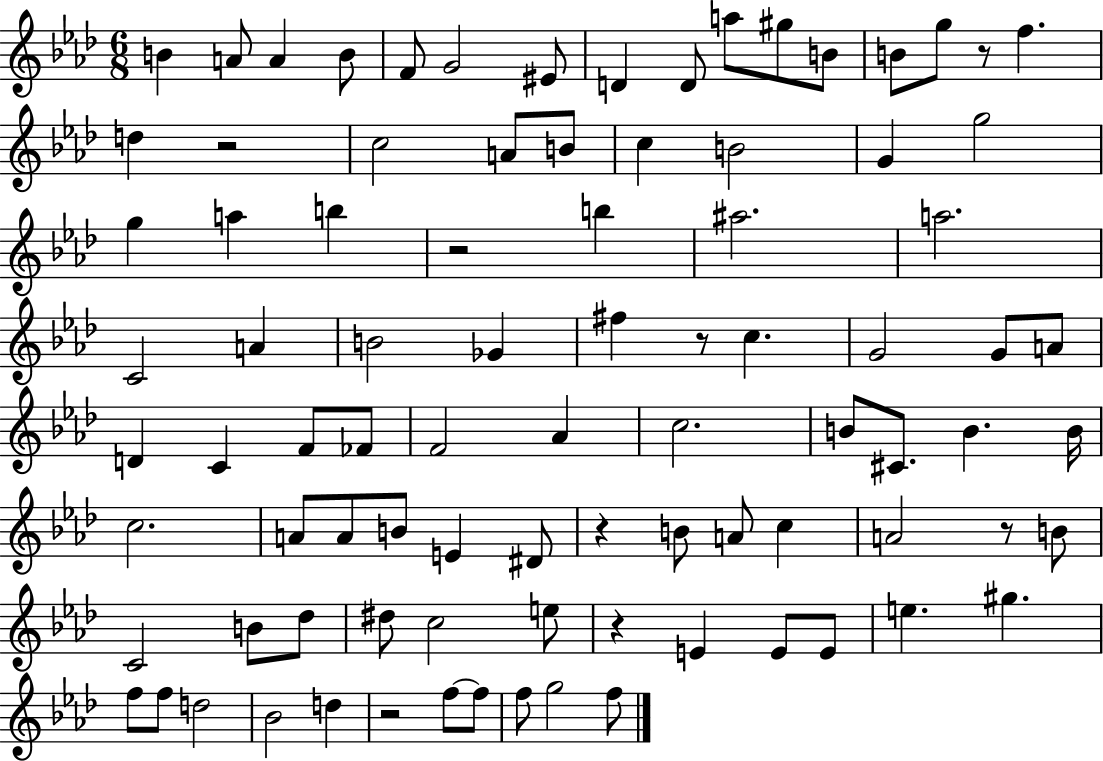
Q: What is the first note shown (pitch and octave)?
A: B4